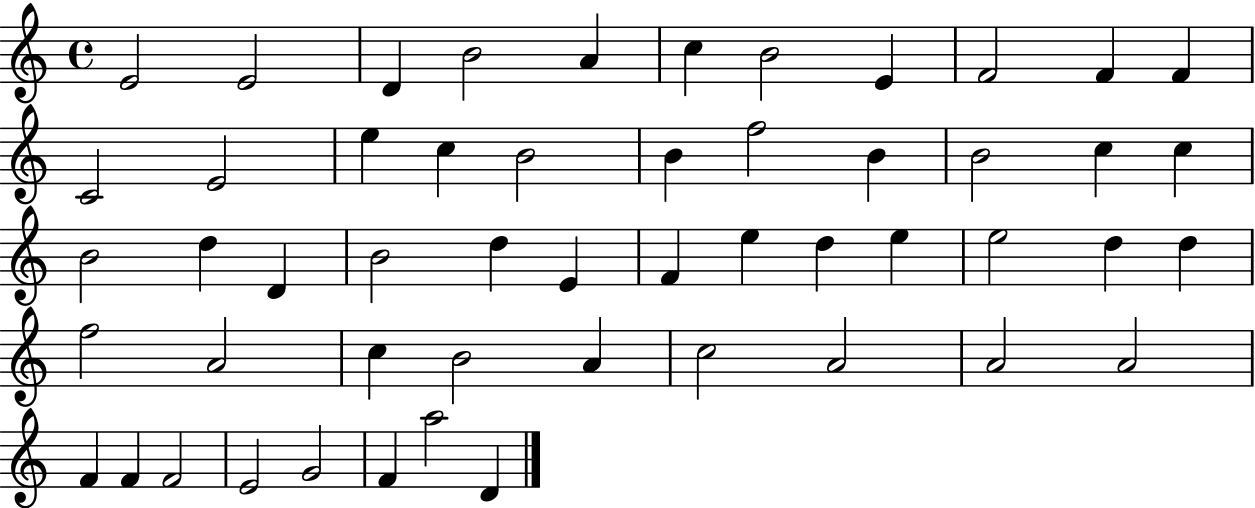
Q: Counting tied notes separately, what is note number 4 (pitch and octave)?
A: B4